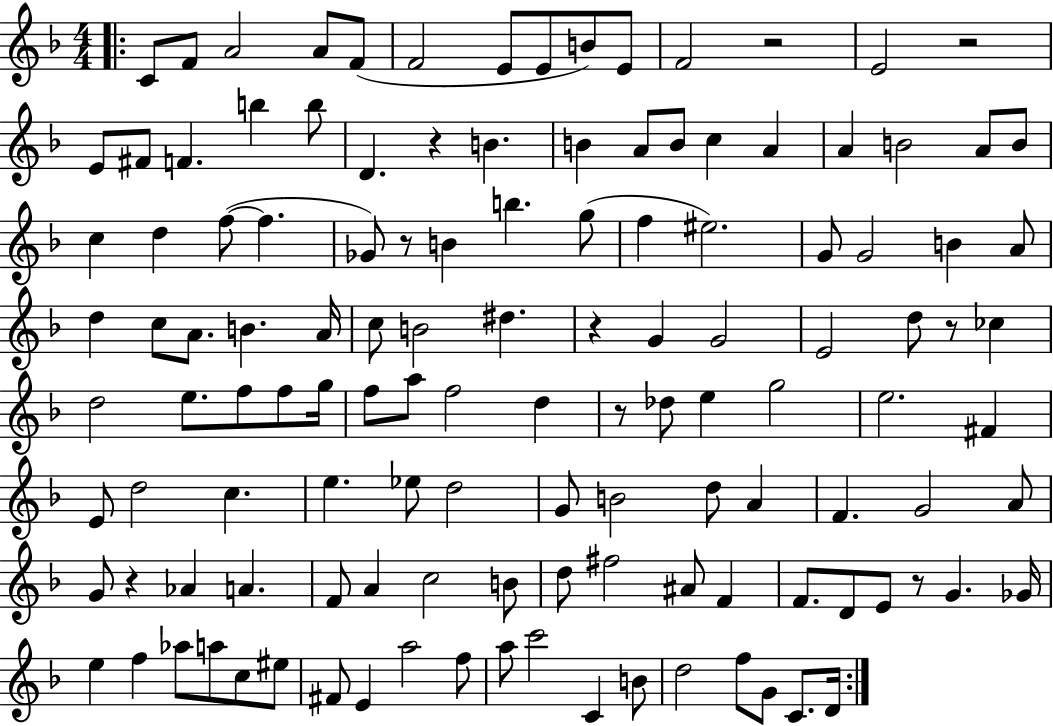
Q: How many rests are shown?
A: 9